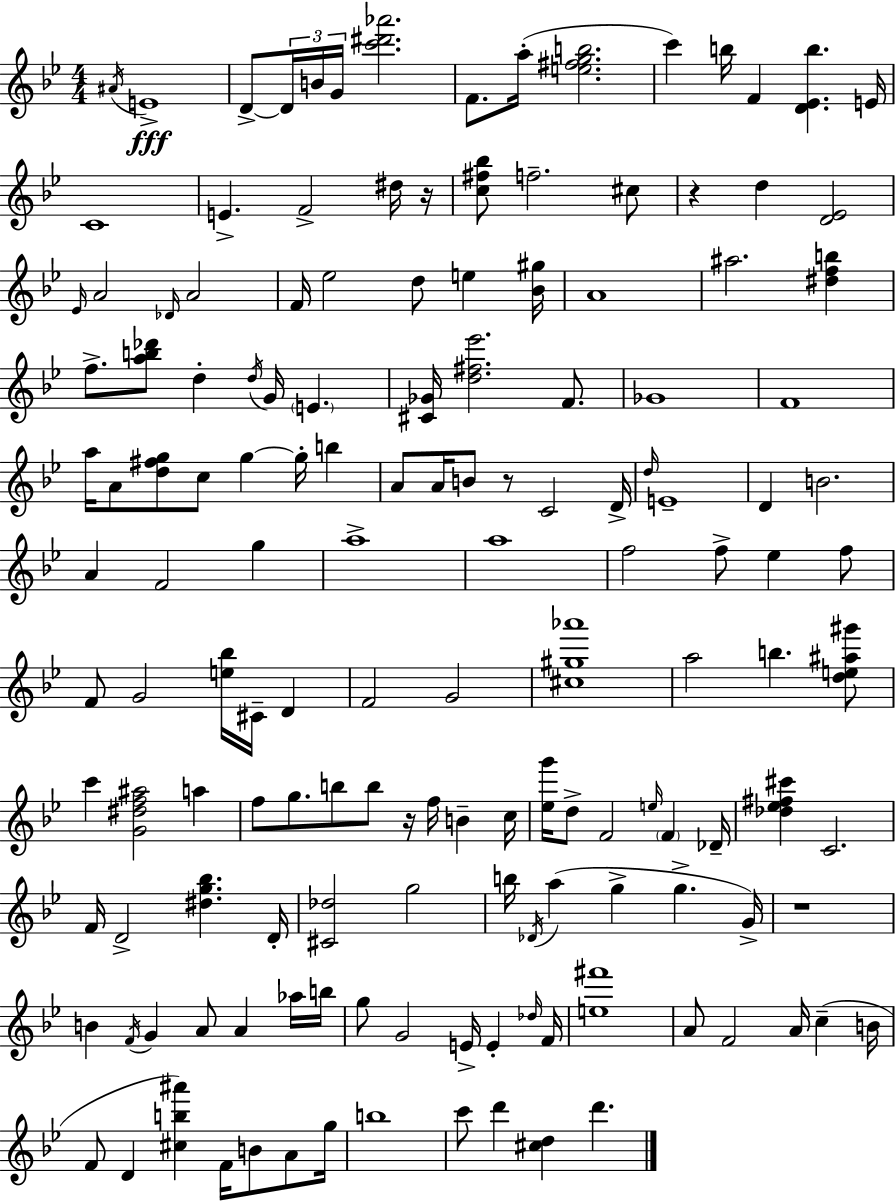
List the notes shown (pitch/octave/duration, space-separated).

{A#4/s} E4/w D4/e 3(D4/s B4/s G4/s) [C6,D#6,Ab6]/h. F4/e. A5/s [E5,F#5,G5,B5]/h. C6/q B5/s F4/q [D4,Eb4,B5]/q. E4/s C4/w E4/q. F4/h D#5/s R/s [C5,F#5,Bb5]/e F5/h. C#5/e R/q D5/q [D4,Eb4]/h {Eb4/s} A4/h {Db4/s} A4/h F4/s Eb5/h D5/e E5/q [Bb4,G#5]/s A4/w A#5/h. [D#5,F5,B5]/q F5/e. [A5,B5,Db6]/e D5/q {D5/s} G4/s E4/q. [C#4,Gb4]/s [D5,F#5,Eb6]/h. F4/e. Gb4/w F4/w A5/s A4/e [D5,F#5,G5]/e C5/e G5/q G5/s B5/q A4/e A4/s B4/e R/e C4/h D4/s {D5/s} E4/w D4/q B4/h. A4/q F4/h G5/q A5/w A5/w F5/h F5/e Eb5/q F5/e F4/e G4/h [E5,Bb5]/s C#4/s D4/q F4/h G4/h [C#5,G#5,Ab6]/w A5/h B5/q. [D5,E5,A#5,G#6]/e C6/q [G4,D#5,F5,A#5]/h A5/q F5/e G5/e. B5/e B5/e R/s F5/s B4/q C5/s [Eb5,G6]/s D5/e F4/h {E5/s} F4/q Db4/s [Db5,Eb5,F#5,C#6]/q C4/h. F4/s D4/h [D#5,G5,Bb5]/q. D4/s [C#4,Db5]/h G5/h B5/s {Db4/s} A5/q G5/q G5/q. G4/s R/w B4/q {F4/s} G4/q A4/e A4/q Ab5/s B5/s G5/e G4/h E4/s E4/q {Db5/s} F4/s [E5,F#6]/w A4/e F4/h A4/s C5/q B4/s F4/e D4/q [C#5,B5,A#6]/q F4/s B4/e A4/e G5/s B5/w C6/e D6/q [C#5,D5]/q D6/q.